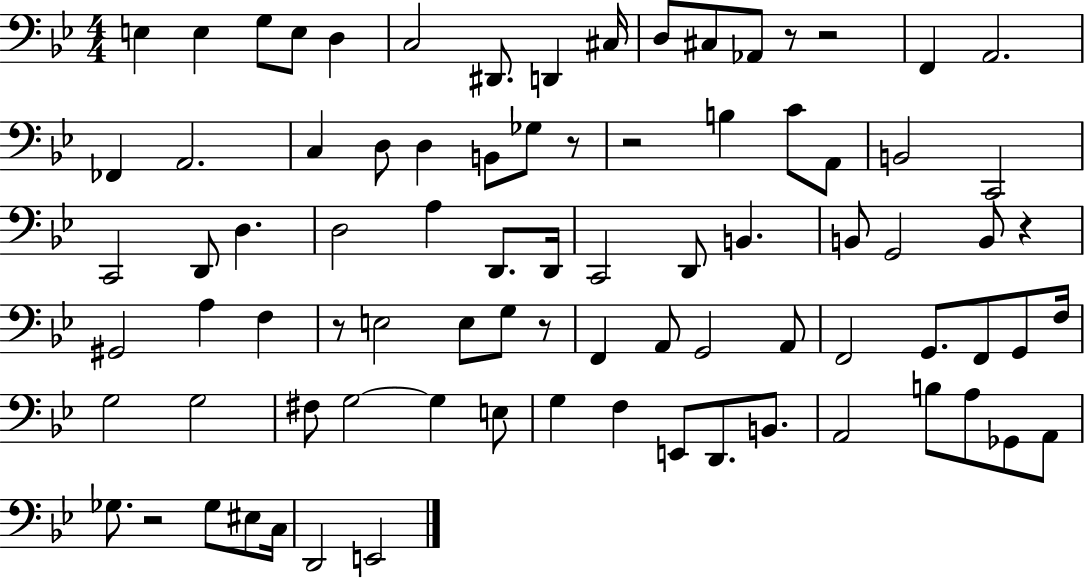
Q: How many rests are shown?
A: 8